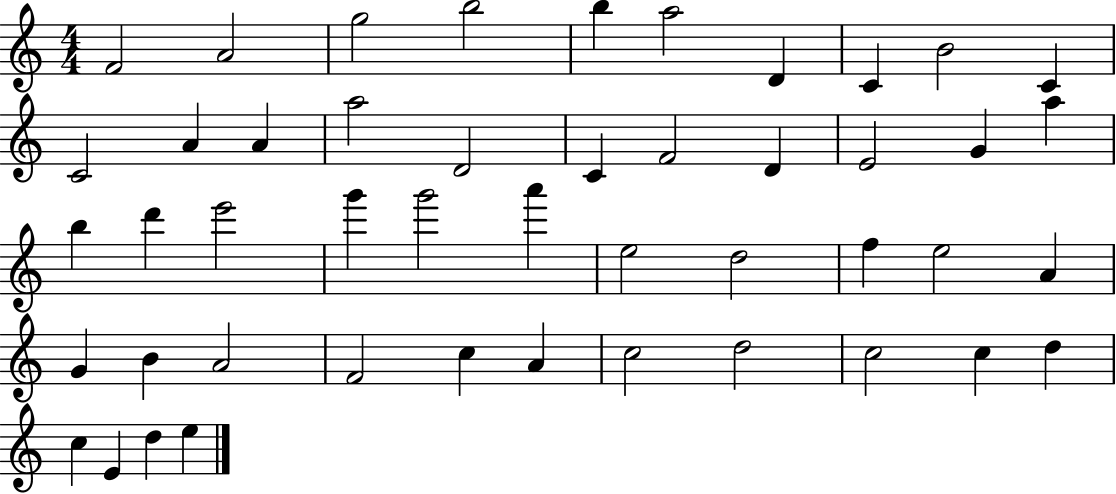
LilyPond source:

{
  \clef treble
  \numericTimeSignature
  \time 4/4
  \key c \major
  f'2 a'2 | g''2 b''2 | b''4 a''2 d'4 | c'4 b'2 c'4 | \break c'2 a'4 a'4 | a''2 d'2 | c'4 f'2 d'4 | e'2 g'4 a''4 | \break b''4 d'''4 e'''2 | g'''4 g'''2 a'''4 | e''2 d''2 | f''4 e''2 a'4 | \break g'4 b'4 a'2 | f'2 c''4 a'4 | c''2 d''2 | c''2 c''4 d''4 | \break c''4 e'4 d''4 e''4 | \bar "|."
}